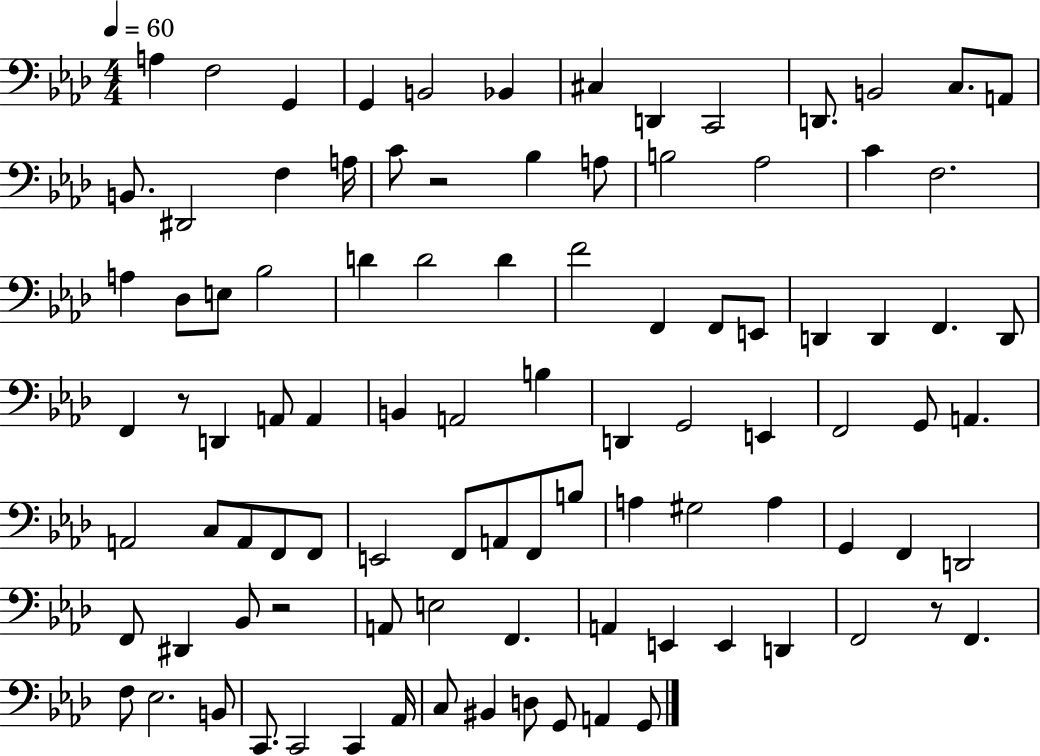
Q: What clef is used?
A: bass